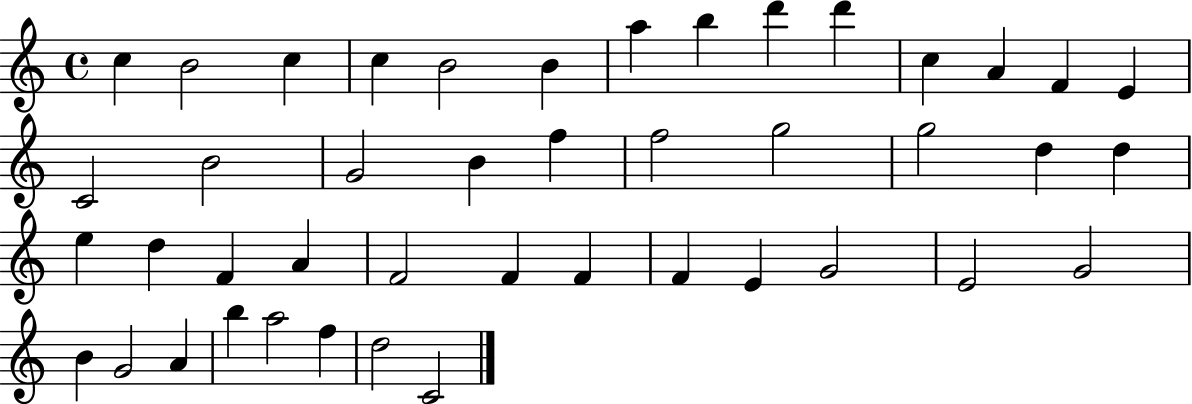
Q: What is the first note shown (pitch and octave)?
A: C5